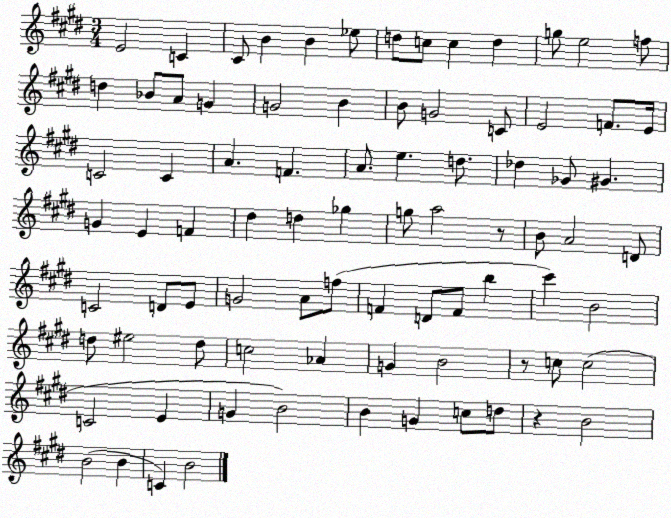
X:1
T:
M:3/4
L:1/8
K:E
E4 =C2 | C B2 B2 _e | =d =c =c2 =d2 | =g e4 =f |
=d2 _B A =G2 | =G4 B2 | B =G4 =C | E4 =F3/2 E/2 |
=C4 =C2 | A3 =F3 | A3/2 e3 =d3/2 | _d2 _G ^G3 |
=G2 E2 =F2 | d2 =d2 _g2 | =g a4 z | B A4 =D |
=C4 =D E | =G4 A (=f | =F2 =D =F b2 | c'2) B4 |
=d ^e4 =d | =c4 _A2 | =G2 B4 | z =c (=c4 |
=C4 E2 | =G2 B4) | B2 =G2 =c =d | z2 B4 |
(B4 B2 | =C2) B4 |]